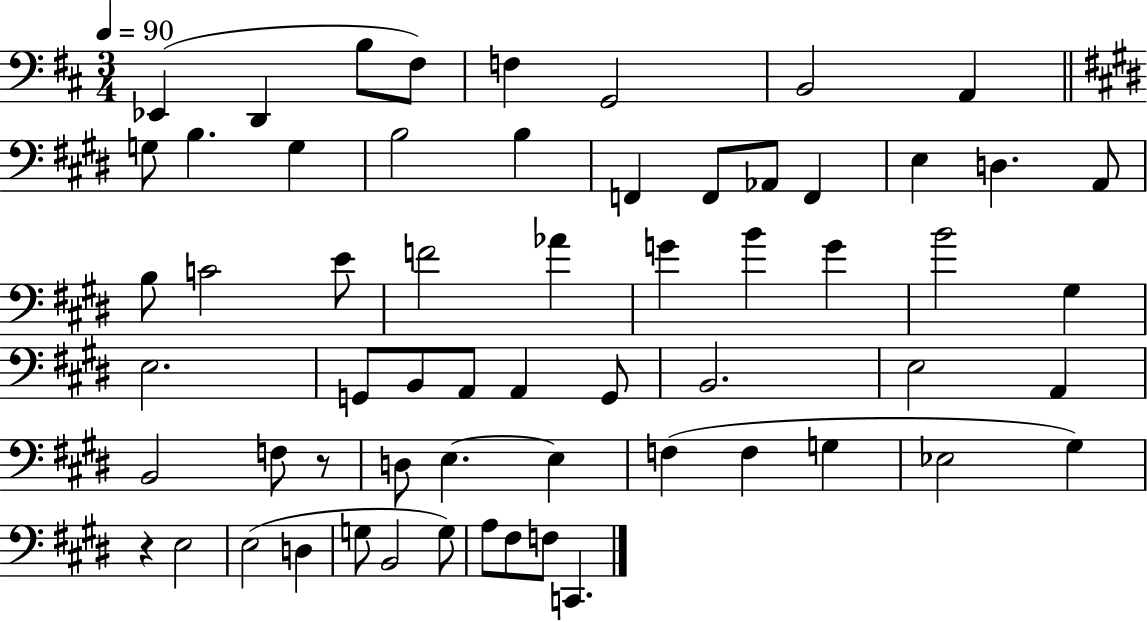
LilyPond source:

{
  \clef bass
  \numericTimeSignature
  \time 3/4
  \key d \major
  \tempo 4 = 90
  ees,4( d,4 b8 fis8) | f4 g,2 | b,2 a,4 | \bar "||" \break \key e \major g8 b4. g4 | b2 b4 | f,4 f,8 aes,8 f,4 | e4 d4. a,8 | \break b8 c'2 e'8 | f'2 aes'4 | g'4 b'4 g'4 | b'2 gis4 | \break e2. | g,8 b,8 a,8 a,4 g,8 | b,2. | e2 a,4 | \break b,2 f8 r8 | d8 e4.~ e4 | f4( f4 g4 | ees2 gis4) | \break r4 e2 | e2( d4 | g8 b,2 g8) | a8 fis8 f8 c,4. | \break \bar "|."
}